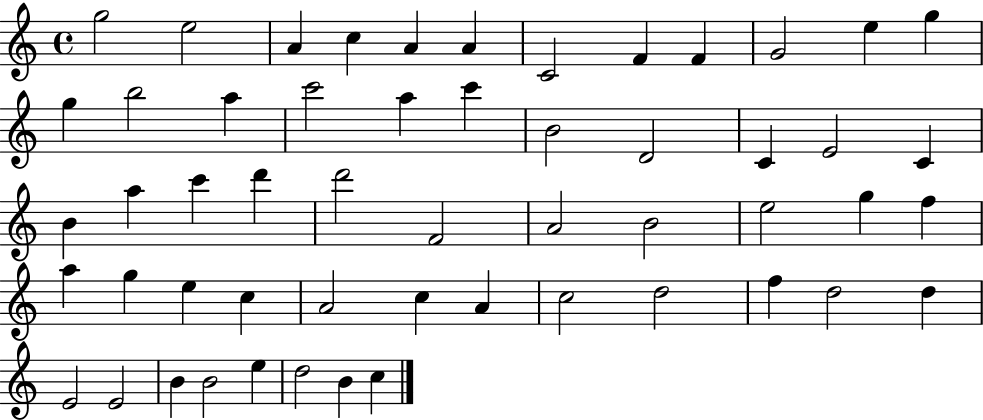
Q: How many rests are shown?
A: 0